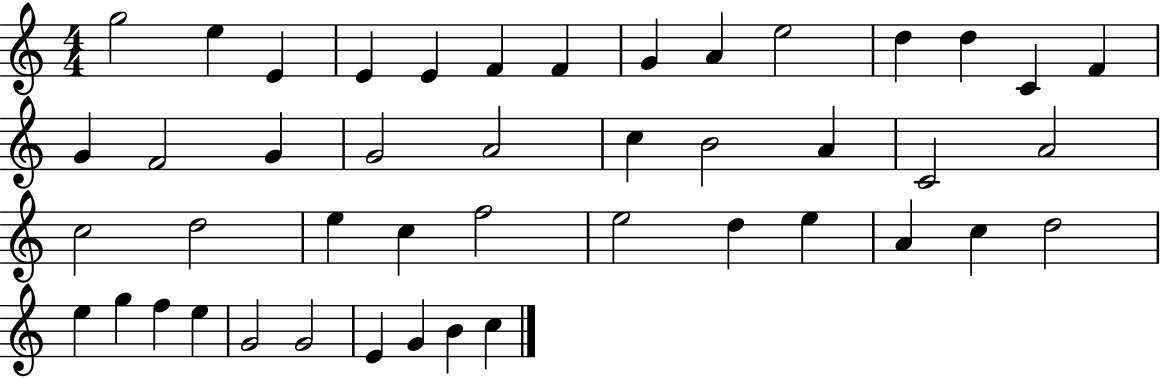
{
  \clef treble
  \numericTimeSignature
  \time 4/4
  \key c \major
  g''2 e''4 e'4 | e'4 e'4 f'4 f'4 | g'4 a'4 e''2 | d''4 d''4 c'4 f'4 | \break g'4 f'2 g'4 | g'2 a'2 | c''4 b'2 a'4 | c'2 a'2 | \break c''2 d''2 | e''4 c''4 f''2 | e''2 d''4 e''4 | a'4 c''4 d''2 | \break e''4 g''4 f''4 e''4 | g'2 g'2 | e'4 g'4 b'4 c''4 | \bar "|."
}